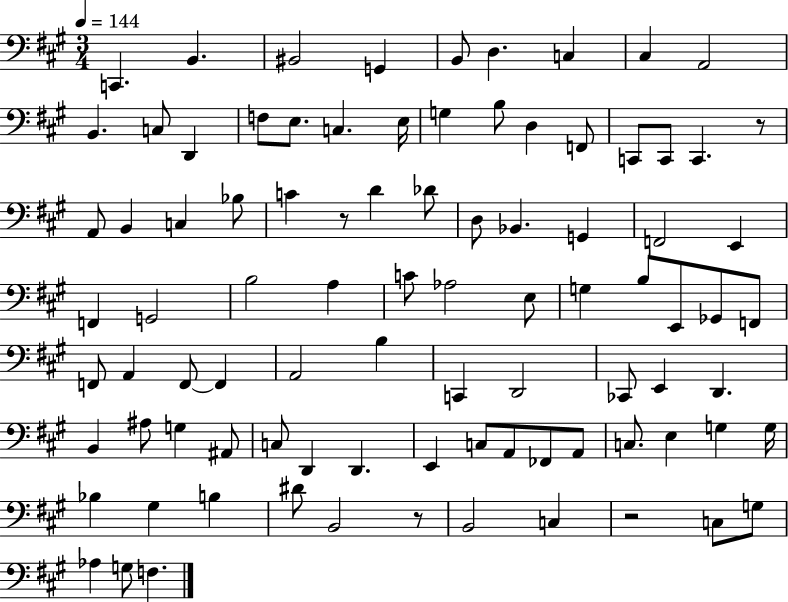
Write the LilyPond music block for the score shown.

{
  \clef bass
  \numericTimeSignature
  \time 3/4
  \key a \major
  \tempo 4 = 144
  c,4. b,4. | bis,2 g,4 | b,8 d4. c4 | cis4 a,2 | \break b,4. c8 d,4 | f8 e8. c4. e16 | g4 b8 d4 f,8 | c,8 c,8 c,4. r8 | \break a,8 b,4 c4 bes8 | c'4 r8 d'4 des'8 | d8 bes,4. g,4 | f,2 e,4 | \break f,4 g,2 | b2 a4 | c'8 aes2 e8 | g4 b8 e,8 ges,8 f,8 | \break f,8 a,4 f,8~ f,4 | a,2 b4 | c,4 d,2 | ces,8 e,4 d,4. | \break b,4 ais8 g4 ais,8 | c8 d,4 d,4. | e,4 c8 a,8 fes,8 a,8 | c8. e4 g4 g16 | \break bes4 gis4 b4 | dis'8 b,2 r8 | b,2 c4 | r2 c8 g8 | \break aes4 g8 f4. | \bar "|."
}